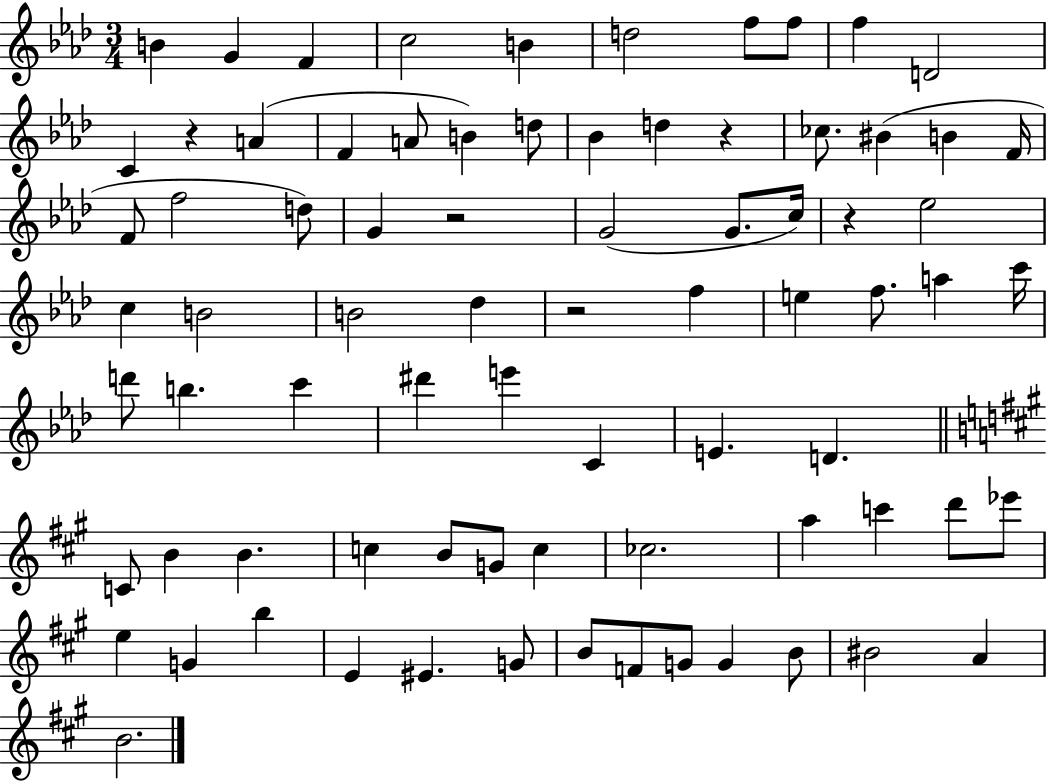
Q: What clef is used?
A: treble